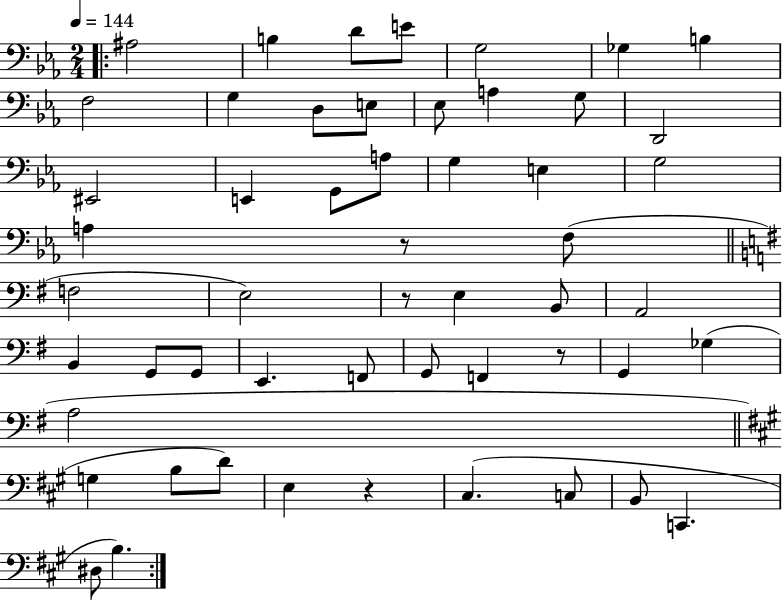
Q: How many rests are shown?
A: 4